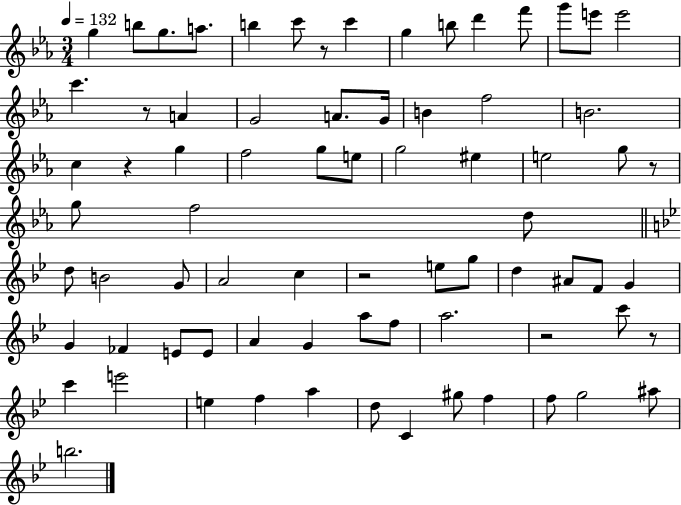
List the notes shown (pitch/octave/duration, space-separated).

G5/q B5/e G5/e. A5/e. B5/q C6/e R/e C6/q G5/q B5/e D6/q F6/e G6/e E6/e E6/h C6/q. R/e A4/q G4/h A4/e. G4/s B4/q F5/h B4/h. C5/q R/q G5/q F5/h G5/e E5/e G5/h E#5/q E5/h G5/e R/e G5/e F5/h D5/e D5/e B4/h G4/e A4/h C5/q R/h E5/e G5/e D5/q A#4/e F4/e G4/q G4/q Fb4/q E4/e E4/e A4/q G4/q A5/e F5/e A5/h. R/h C6/e R/e C6/q E6/h E5/q F5/q A5/q D5/e C4/q G#5/e F5/q F5/e G5/h A#5/e B5/h.